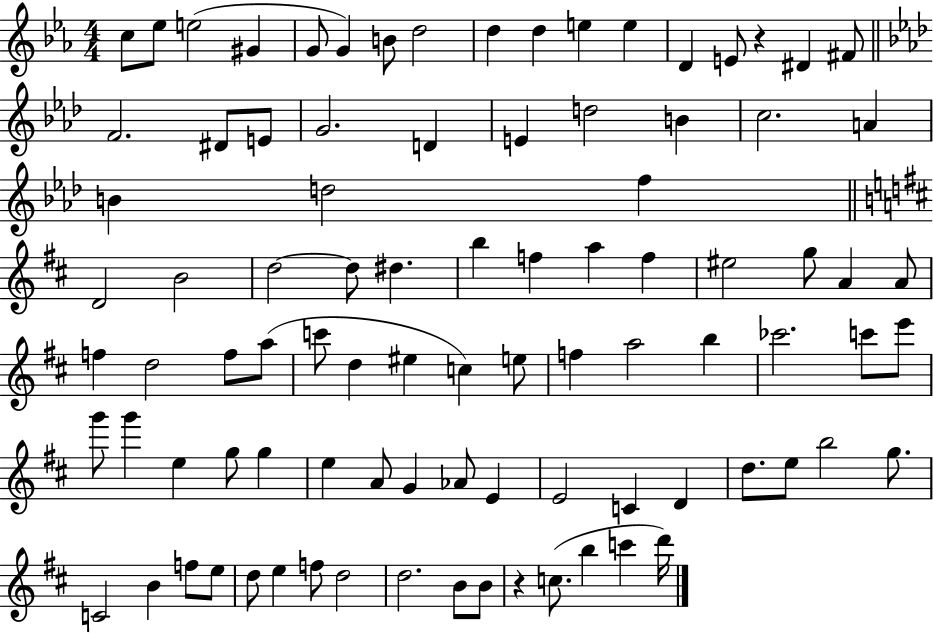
{
  \clef treble
  \numericTimeSignature
  \time 4/4
  \key ees \major
  c''8 ees''8 e''2( gis'4 | g'8 g'4) b'8 d''2 | d''4 d''4 e''4 e''4 | d'4 e'8 r4 dis'4 fis'8 | \break \bar "||" \break \key f \minor f'2. dis'8 e'8 | g'2. d'4 | e'4 d''2 b'4 | c''2. a'4 | \break b'4 d''2 f''4 | \bar "||" \break \key b \minor d'2 b'2 | d''2~ d''8 dis''4. | b''4 f''4 a''4 f''4 | eis''2 g''8 a'4 a'8 | \break f''4 d''2 f''8 a''8( | c'''8 d''4 eis''4 c''4) e''8 | f''4 a''2 b''4 | ces'''2. c'''8 e'''8 | \break g'''8 g'''4 e''4 g''8 g''4 | e''4 a'8 g'4 aes'8 e'4 | e'2 c'4 d'4 | d''8. e''8 b''2 g''8. | \break c'2 b'4 f''8 e''8 | d''8 e''4 f''8 d''2 | d''2. b'8 b'8 | r4 c''8.( b''4 c'''4 d'''16) | \break \bar "|."
}